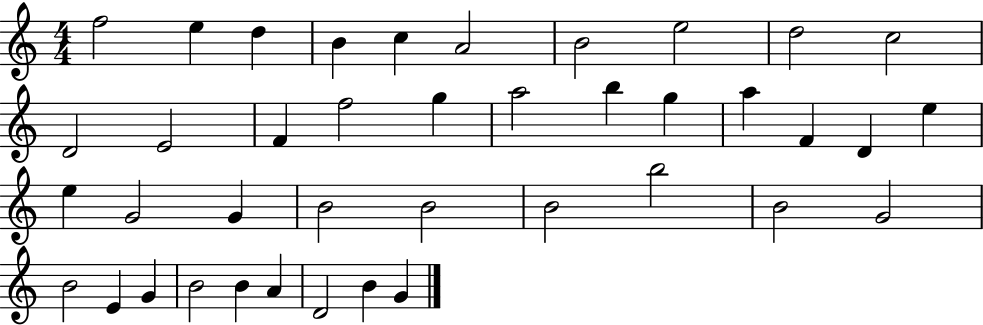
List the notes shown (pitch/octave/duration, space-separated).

F5/h E5/q D5/q B4/q C5/q A4/h B4/h E5/h D5/h C5/h D4/h E4/h F4/q F5/h G5/q A5/h B5/q G5/q A5/q F4/q D4/q E5/q E5/q G4/h G4/q B4/h B4/h B4/h B5/h B4/h G4/h B4/h E4/q G4/q B4/h B4/q A4/q D4/h B4/q G4/q